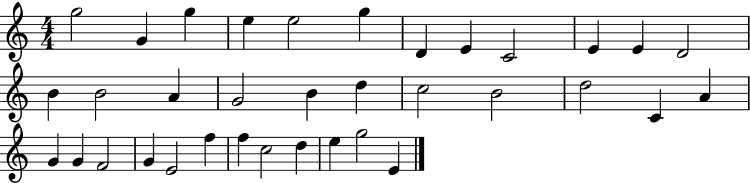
X:1
T:
M:4/4
L:1/8
K:C
g4 G2 g2 | e2 e4 g2 | D2 E2 C4 | E2 E2 D4 |
B2 B4 A2 | G4 B2 d2 | c4 B4 | d4 C2 A2 |
G2 G2 F4 | G2 E4 f2 | f2 c4 d2 | e2 g4 E2 |]